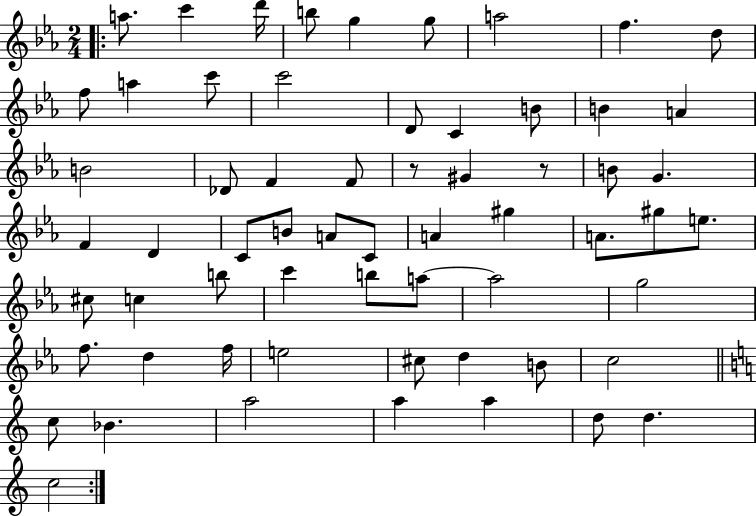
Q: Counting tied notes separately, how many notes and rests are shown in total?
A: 62